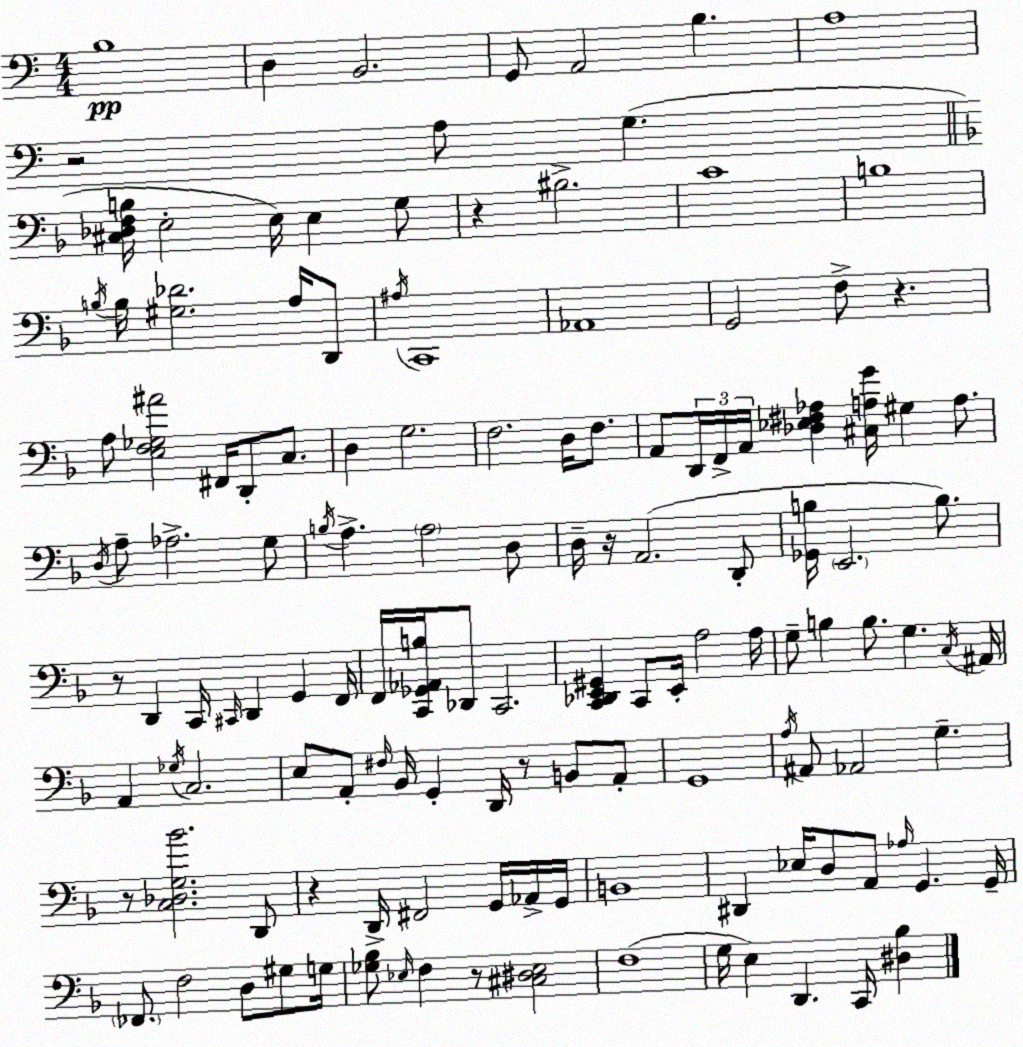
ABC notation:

X:1
T:
M:4/4
L:1/8
K:C clef=bass
!pp!B,8 | D,2 B,,6 | G,, A,,4 B,3 | A,8 |
z4 A, (G,3 ||
K:F clef=bass
[^C,_D,F,=B,]/2 .E,4 E,/2) E,2 G, | z2 !accent!^B,6 | C8 | =B,8 |
{/=B,/2} =B,/2 [^G,_D]6 A,/2 =D,, | {/^A,/2} C,,8 | _A,,8 | G,,4 !accent!F, z3 |
A, [E,F,_G,^A]4 ^F,,/2 .D,, C,3/2 | D,2 G,6 | F,6 D,/2 F,3/2 | A,, (3D,,/2 !accent!F,,/2 A,,/2 [_D,_E,^F,_A,]2 [^C,=A,G]/2 ^G,2 =A,3/2 |
{/D,/2} !tenuto!A, !accent!_A,6 G, | {/=B,/2} !accent!A,3 A,4 D, | !tenuto!D,/2 z/2 (A,,6 .D,, | [_G,,=B,]/2 E,,6 =B,3/2) |
z D,,2 C,,/2 {^C,,/2} D,,2 G,,2 F,,/2 | F,,/2 [C,,_G,,_A,,=B,]/2 _D,, C,,6 | [C,,_D,,E,,^G,,]2 C,, .E,,/2 A,4 A,/2 | !tenuto!G, =B,2 =B,3/2 G,3 {/C,/2} ^A,,/2 |
A,,2 {/_G,/2} C,6 | E, .A,, {^F,/2} B,,/2 .G,,2 D,,/2 z =B,, .A,, | G,,8 | {/A,/2} ^A,, _A,,4 !tenuto!G,3 |
z [C,_D,G,B]6 =D,, | z2 !accent!D,,/2 ^F,,4 G,,/2 !accent!_A,,/2 G,,/2 | =B,,8 | ^D,,2 _E,/2 =D, A,, {_A,/2} G,,3 !tenuto!G,,/2 |
_F,,3/2 =F,4 D, ^G, =G,/2 | [_G,B,] {_E,/2} F,2 z [^C,^D,_E,]4 | (F,8 | G,/2 E,2) D,,3 C,,/2 [^D,B,]2 |]